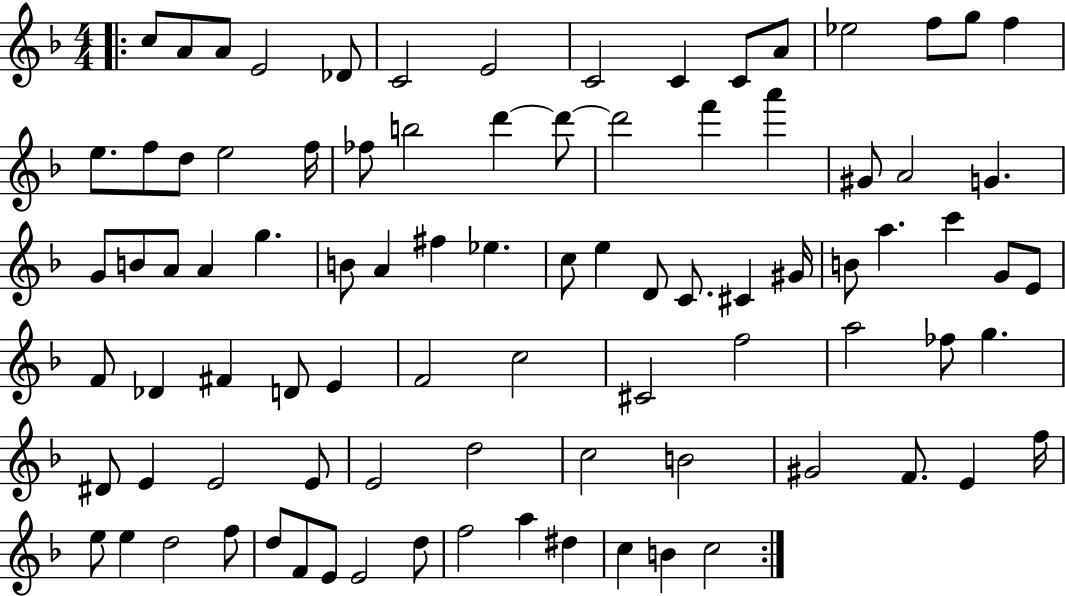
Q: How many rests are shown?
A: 0